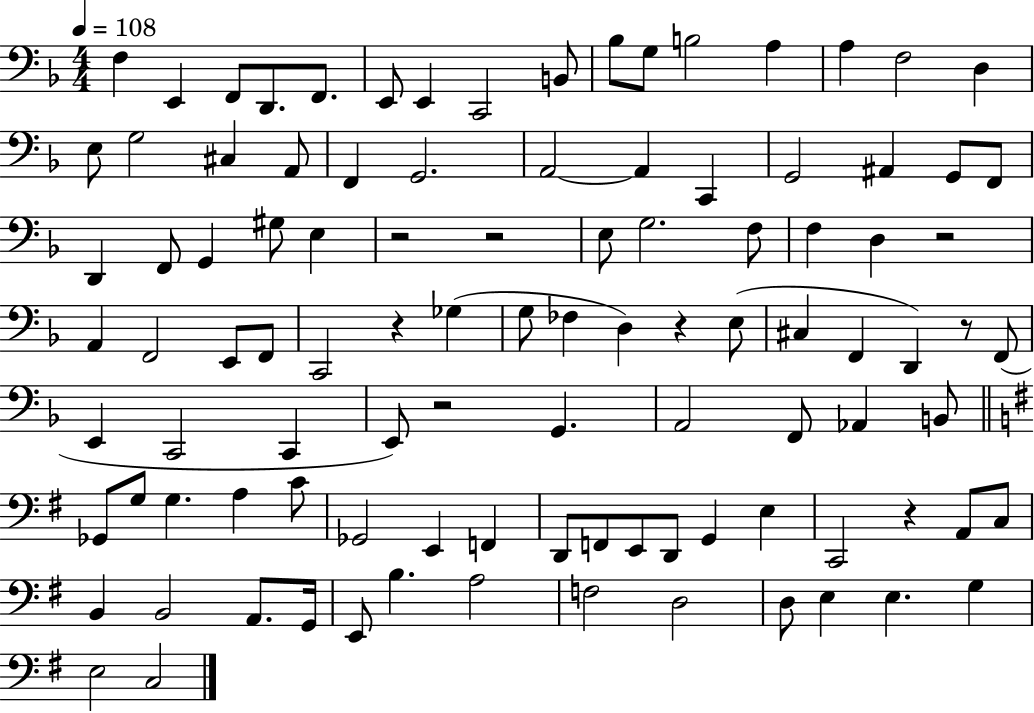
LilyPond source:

{
  \clef bass
  \numericTimeSignature
  \time 4/4
  \key f \major
  \tempo 4 = 108
  f4 e,4 f,8 d,8. f,8. | e,8 e,4 c,2 b,8 | bes8 g8 b2 a4 | a4 f2 d4 | \break e8 g2 cis4 a,8 | f,4 g,2. | a,2~ a,4 c,4 | g,2 ais,4 g,8 f,8 | \break d,4 f,8 g,4 gis8 e4 | r2 r2 | e8 g2. f8 | f4 d4 r2 | \break a,4 f,2 e,8 f,8 | c,2 r4 ges4( | g8 fes4 d4) r4 e8( | cis4 f,4 d,4) r8 f,8( | \break e,4 c,2 c,4 | e,8) r2 g,4. | a,2 f,8 aes,4 b,8 | \bar "||" \break \key g \major ges,8 g8 g4. a4 c'8 | ges,2 e,4 f,4 | d,8 f,8 e,8 d,8 g,4 e4 | c,2 r4 a,8 c8 | \break b,4 b,2 a,8. g,16 | e,8 b4. a2 | f2 d2 | d8 e4 e4. g4 | \break e2 c2 | \bar "|."
}